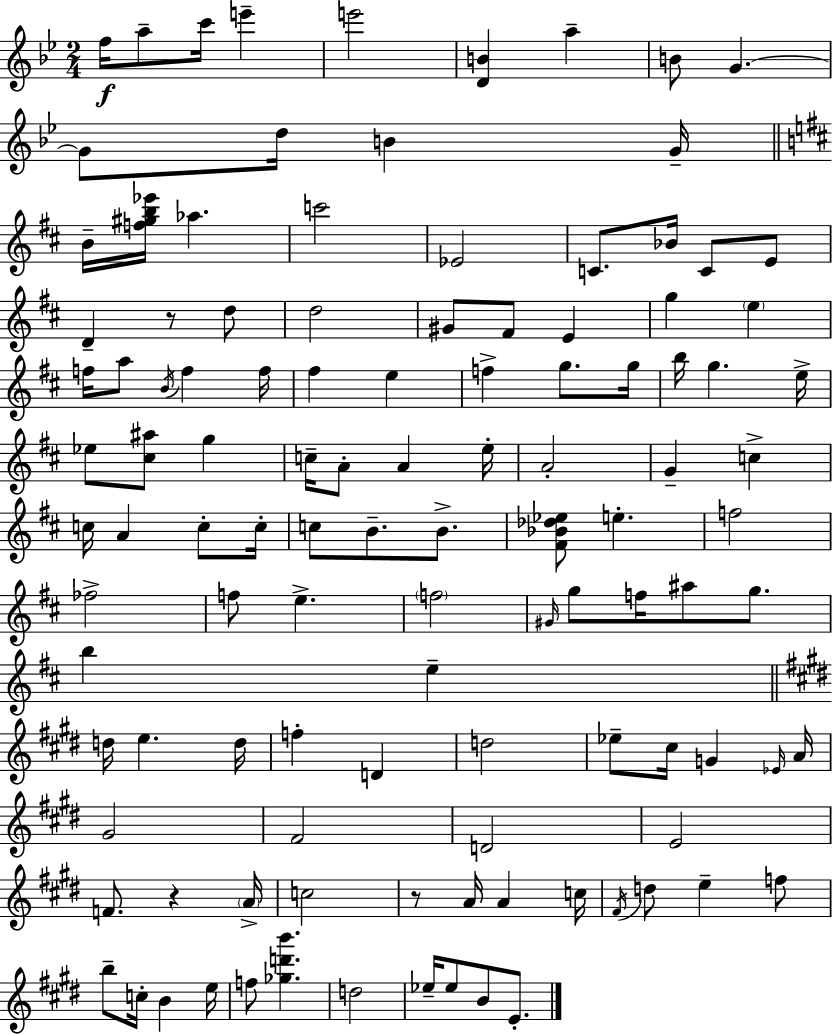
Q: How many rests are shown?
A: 3